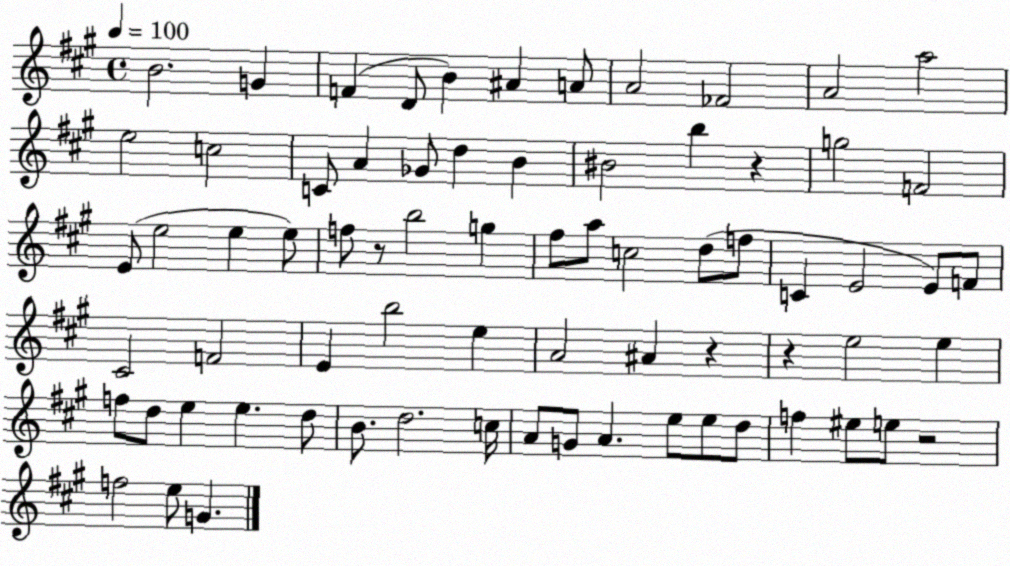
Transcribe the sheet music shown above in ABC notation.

X:1
T:
M:C
L:1/8
Q:1/4=100
K:A
B6 =G2 | (=F2 D B2) ^A2 =A | A4 _F4 | A4 a4 |
e4 =c4 | =C A2 _G d2 B2 | ^B4 =b2 z2 | =g4 =F4 |
(E e4 e2 e) | =f z b4 =g2 | f a =c4 (d =f | =C2 E4 E) =F |
C4 =F4 | E2 b4 e2 | A4 ^A2 z2 | z2 e4 e2 |
=f d e2 e3 d | B3/2 d6 =c/2 | A =G A3 e e d | =f2 ^e =e z4 |
=f4 e =G3 |]